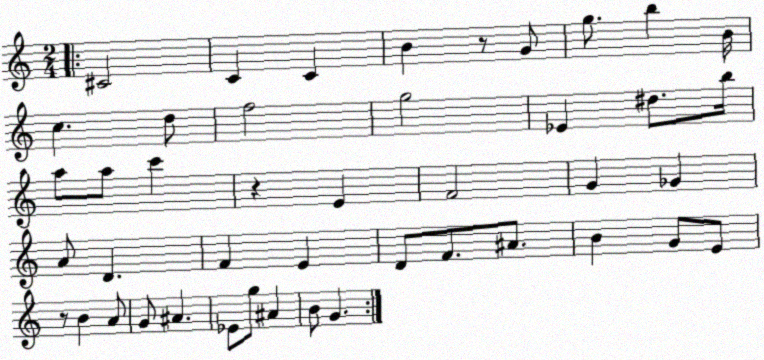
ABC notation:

X:1
T:
M:2/4
L:1/8
K:C
|: ^C4 | C2 C2 | B2 z G | g3/2 b2 B/2 |
c3 d | f4 | g4 | _E2 ^d3/2 b/2 |
a a c'2 | z2 E2 | F4 | G2 _G2 |
A D3 | F2 E2 | D F3/2 ^A3/2 | B2 G E |
z B2 A | G ^A3 | _E g ^A2 | B G3 :|